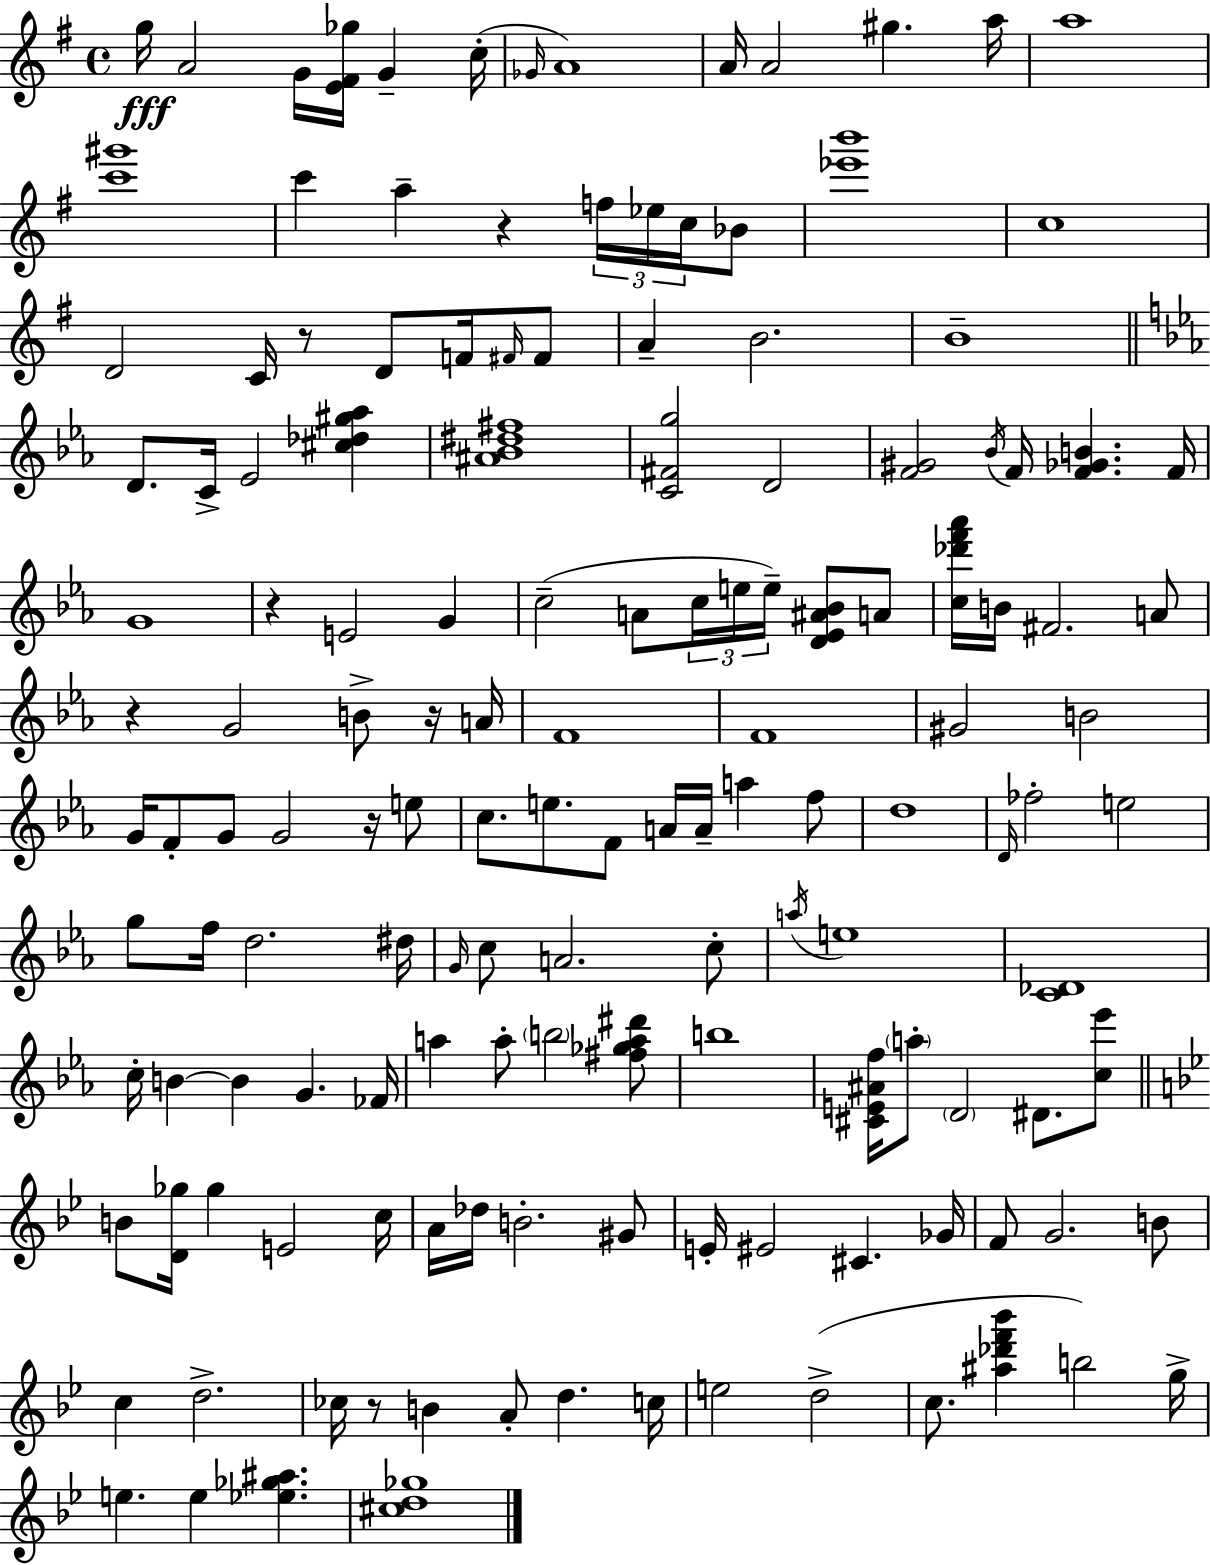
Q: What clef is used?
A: treble